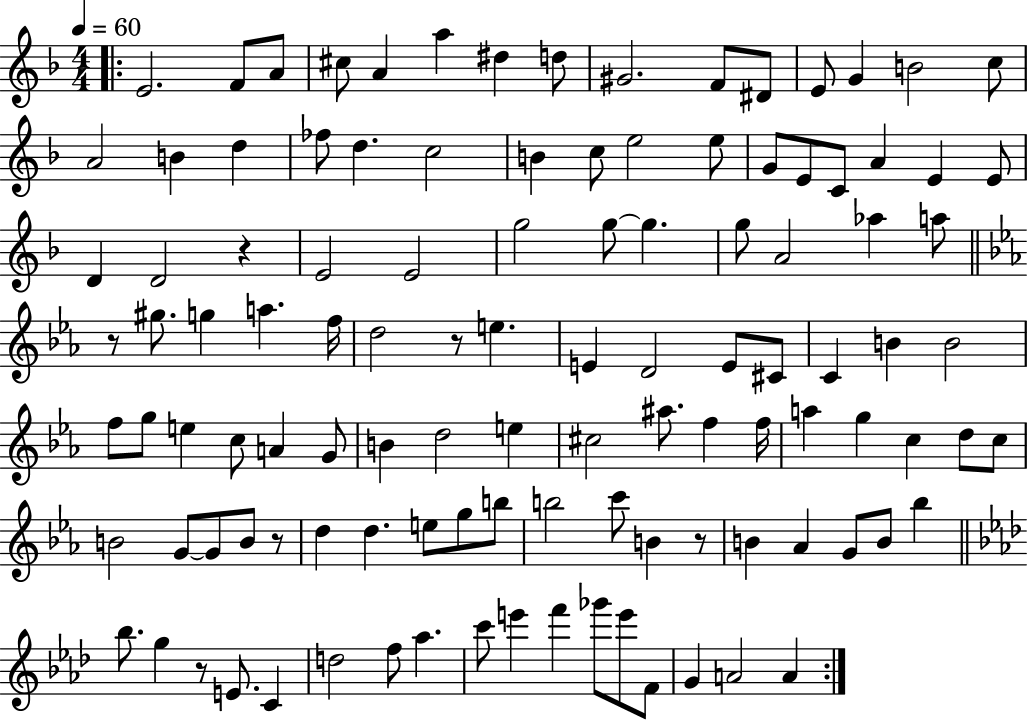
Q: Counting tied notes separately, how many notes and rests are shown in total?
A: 112